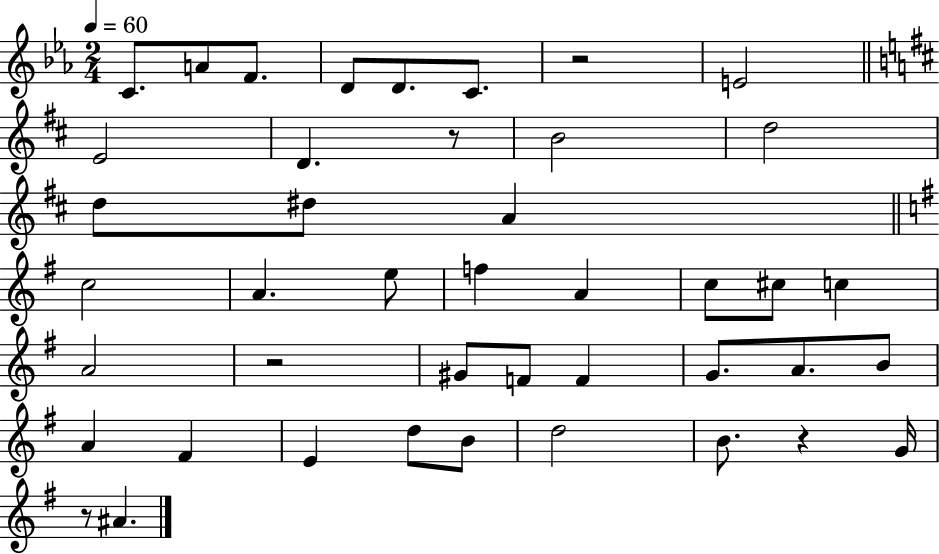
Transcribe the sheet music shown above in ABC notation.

X:1
T:
M:2/4
L:1/8
Q:1/4=60
K:Eb
C3/2 =A F3/2 | D D3/2 C3/2 | z4 | =E4 ||
K:D
E4 | D3 z | B4 | d4 |
d ^d A2 ||
K:Em
c4 | A3 e | =f2 A2 | c ^c =c2 |
A4 | z4 | ^G =F =F2 | G3/2 A3/2 B |
A2 F2 | E2 d B | d4 | B3/2 z2 G/2 |
z ^A3 |]